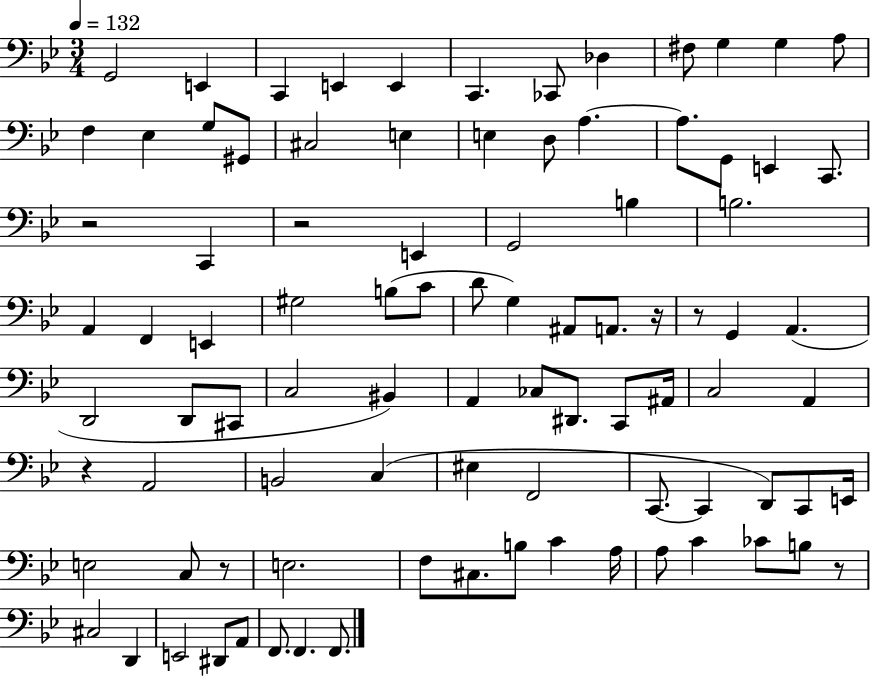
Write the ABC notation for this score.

X:1
T:
M:3/4
L:1/8
Q:1/4=132
K:Bb clef=bass
G,,4 =E,,2 | C,,2 =E,,2 =E,,2 | C,,3 _C,, _D,2 | ^F, G,2 G,2 A, |
F,2 E,2 G, ^G,, | ^C,4 =E,2 | =E,2 D, A,3- | A,3/2 G,, =E,,2 C,,3/2 |
z4 C,,2 | z4 =E,,2 | G,,4 =B,2 | =B,6 |
A,,2 F,,2 =E,,2 | ^G,4 (=B, C | D G,2) ^A,, =A,,3/2 z/2 | z G,,2 (A,,3 |
D,,4 D,, ^C,, | C,4 ^B,,2) | A,,2 _C, ^D,,3/2 =C,, ^A,,/2 | C,4 A,,2 |
z2 A,,4 | =B,,4 (C,2 | ^E,2 F,,4 | C,,3/2- C,,2 D,,) C,, =E,,/2 |
=E,4 C, z | =E,6 | F, ^C,3/2 =B, =C2 A,/2 | A, C2 _C =B, z |
^C,4 D,,2 | =E,,4 ^D,, A,, | F,,3/2 F,,3 F,,3/2 |]